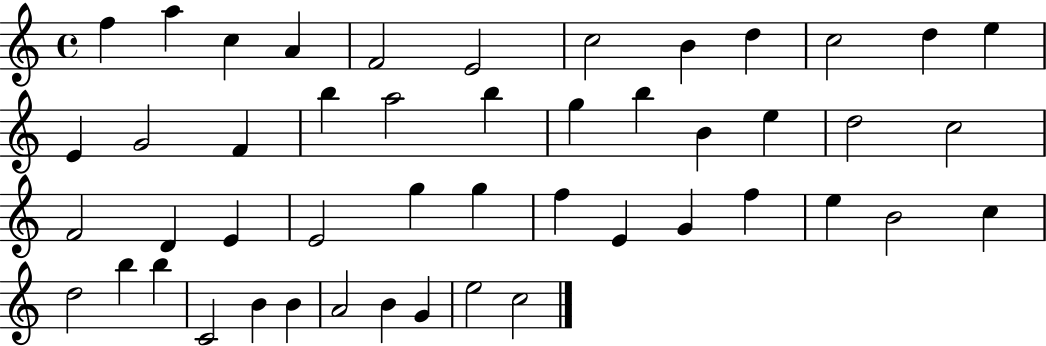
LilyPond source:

{
  \clef treble
  \time 4/4
  \defaultTimeSignature
  \key c \major
  f''4 a''4 c''4 a'4 | f'2 e'2 | c''2 b'4 d''4 | c''2 d''4 e''4 | \break e'4 g'2 f'4 | b''4 a''2 b''4 | g''4 b''4 b'4 e''4 | d''2 c''2 | \break f'2 d'4 e'4 | e'2 g''4 g''4 | f''4 e'4 g'4 f''4 | e''4 b'2 c''4 | \break d''2 b''4 b''4 | c'2 b'4 b'4 | a'2 b'4 g'4 | e''2 c''2 | \break \bar "|."
}